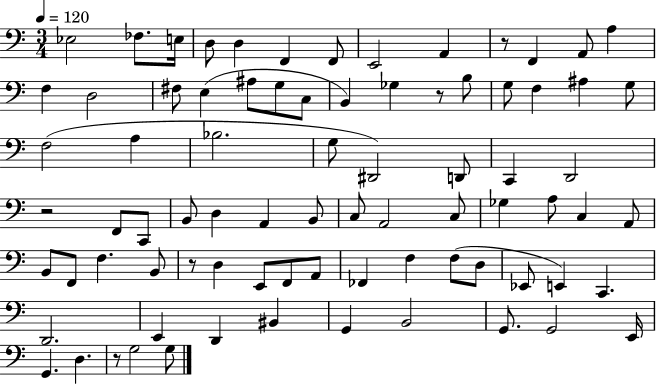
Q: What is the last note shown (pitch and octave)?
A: G3